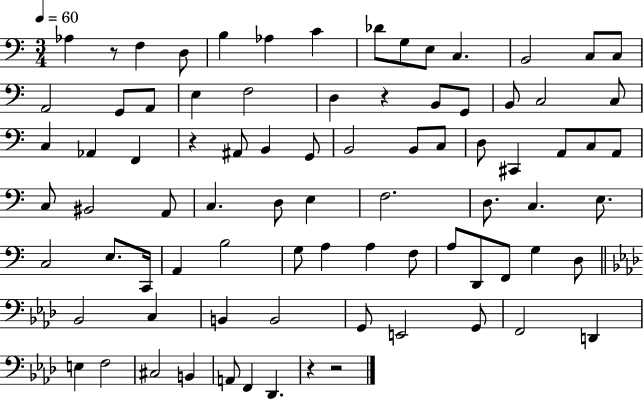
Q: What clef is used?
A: bass